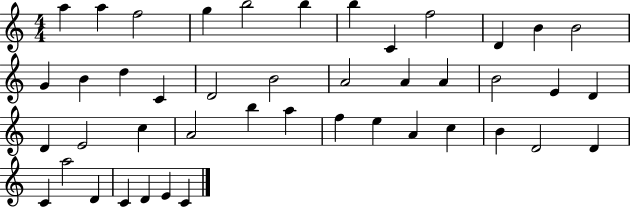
{
  \clef treble
  \numericTimeSignature
  \time 4/4
  \key c \major
  a''4 a''4 f''2 | g''4 b''2 b''4 | b''4 c'4 f''2 | d'4 b'4 b'2 | \break g'4 b'4 d''4 c'4 | d'2 b'2 | a'2 a'4 a'4 | b'2 e'4 d'4 | \break d'4 e'2 c''4 | a'2 b''4 a''4 | f''4 e''4 a'4 c''4 | b'4 d'2 d'4 | \break c'4 a''2 d'4 | c'4 d'4 e'4 c'4 | \bar "|."
}